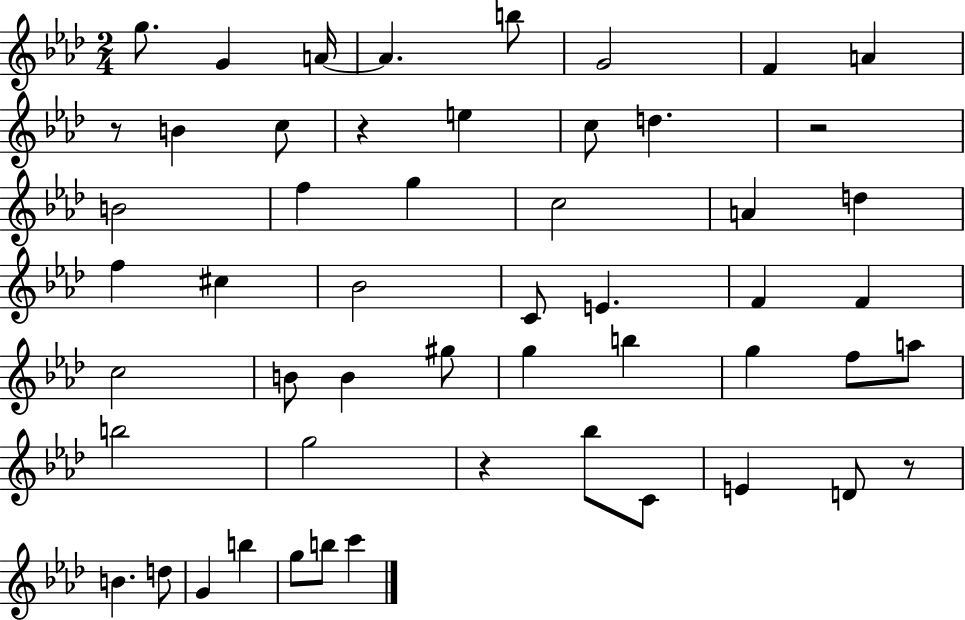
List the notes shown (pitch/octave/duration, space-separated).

G5/e. G4/q A4/s A4/q. B5/e G4/h F4/q A4/q R/e B4/q C5/e R/q E5/q C5/e D5/q. R/h B4/h F5/q G5/q C5/h A4/q D5/q F5/q C#5/q Bb4/h C4/e E4/q. F4/q F4/q C5/h B4/e B4/q G#5/e G5/q B5/q G5/q F5/e A5/e B5/h G5/h R/q Bb5/e C4/e E4/q D4/e R/e B4/q. D5/e G4/q B5/q G5/e B5/e C6/q